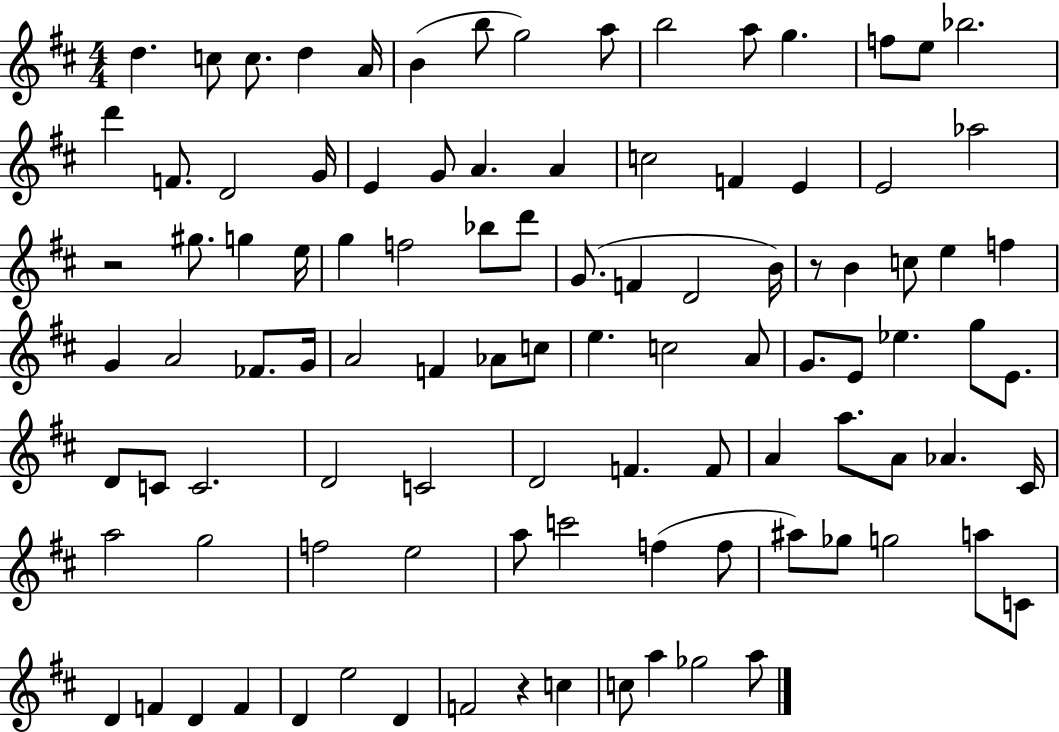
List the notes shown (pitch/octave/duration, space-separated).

D5/q. C5/e C5/e. D5/q A4/s B4/q B5/e G5/h A5/e B5/h A5/e G5/q. F5/e E5/e Bb5/h. D6/q F4/e. D4/h G4/s E4/q G4/e A4/q. A4/q C5/h F4/q E4/q E4/h Ab5/h R/h G#5/e. G5/q E5/s G5/q F5/h Bb5/e D6/e G4/e. F4/q D4/h B4/s R/e B4/q C5/e E5/q F5/q G4/q A4/h Fb4/e. G4/s A4/h F4/q Ab4/e C5/e E5/q. C5/h A4/e G4/e. E4/e Eb5/q. G5/e E4/e. D4/e C4/e C4/h. D4/h C4/h D4/h F4/q. F4/e A4/q A5/e. A4/e Ab4/q. C#4/s A5/h G5/h F5/h E5/h A5/e C6/h F5/q F5/e A#5/e Gb5/e G5/h A5/e C4/e D4/q F4/q D4/q F4/q D4/q E5/h D4/q F4/h R/q C5/q C5/e A5/q Gb5/h A5/e